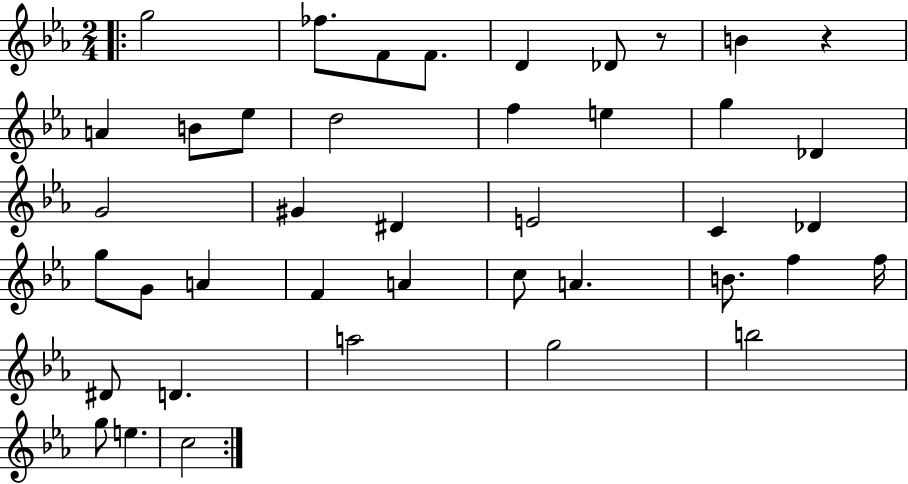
{
  \clef treble
  \numericTimeSignature
  \time 2/4
  \key ees \major
  \repeat volta 2 { \bar ".|:" g''2 | fes''8. f'8 f'8. | d'4 des'8 r8 | b'4 r4 | \break a'4 b'8 ees''8 | d''2 | f''4 e''4 | g''4 des'4 | \break g'2 | gis'4 dis'4 | e'2 | c'4 des'4 | \break g''8 g'8 a'4 | f'4 a'4 | c''8 a'4. | b'8. f''4 f''16 | \break dis'8 d'4. | a''2 | g''2 | b''2 | \break g''8 e''4. | c''2 | }
}